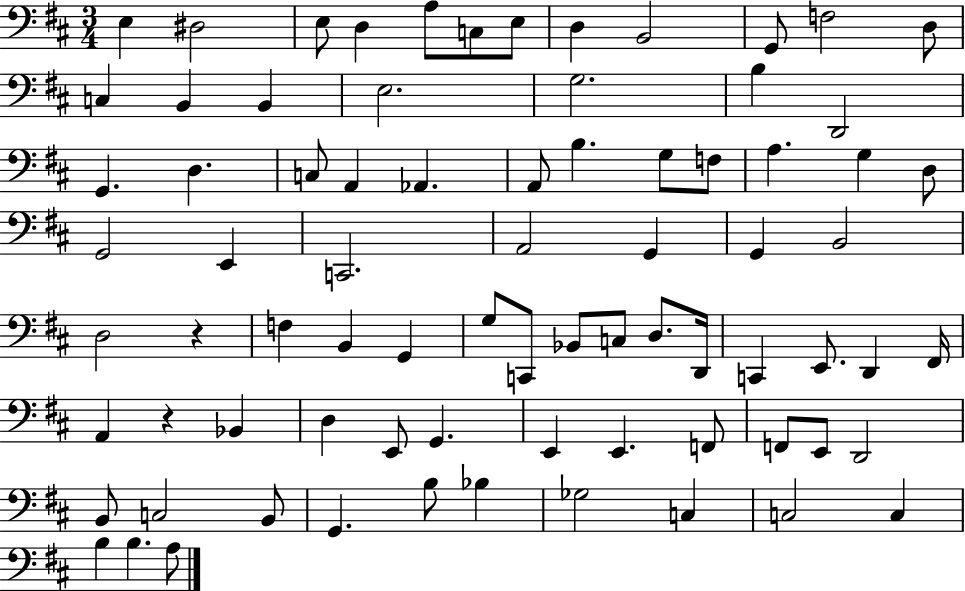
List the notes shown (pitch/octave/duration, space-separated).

E3/q D#3/h E3/e D3/q A3/e C3/e E3/e D3/q B2/h G2/e F3/h D3/e C3/q B2/q B2/q E3/h. G3/h. B3/q D2/h G2/q. D3/q. C3/e A2/q Ab2/q. A2/e B3/q. G3/e F3/e A3/q. G3/q D3/e G2/h E2/q C2/h. A2/h G2/q G2/q B2/h D3/h R/q F3/q B2/q G2/q G3/e C2/e Bb2/e C3/e D3/e. D2/s C2/q E2/e. D2/q F#2/s A2/q R/q Bb2/q D3/q E2/e G2/q. E2/q E2/q. F2/e F2/e E2/e D2/h B2/e C3/h B2/e G2/q. B3/e Bb3/q Gb3/h C3/q C3/h C3/q B3/q B3/q. A3/e